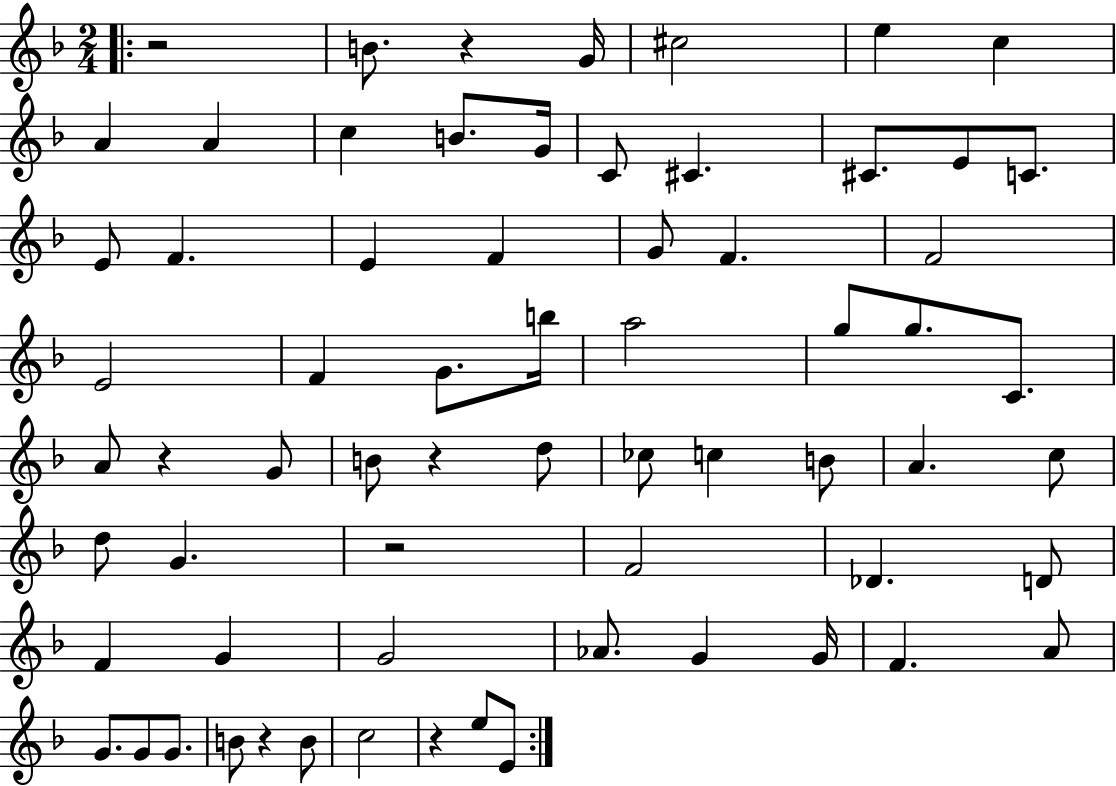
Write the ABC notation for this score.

X:1
T:
M:2/4
L:1/8
K:F
|: z4 | =B3/2 z2 G/2 | ^c4 | e2 c2 |
A2 A2 | c2 =B3/2 G/2 | C ^C3 | ^C3/2 E =C3/2 |
E F3 | E2 F2 | G F3 | F4 |
E4 | F2 G3/2 =b/2 | a4 | g g3/2 C3/2 |
A z2 G | =B z2 d | _c =c2 =B | A3 c |
d G3 | z4 | F4 | _D3 =D |
F2 G2 | G4 | _A3/2 G2 G/2 | F3 A |
G3/2 G G3/2 | =B z2 =B | c4 | z2 e E :|